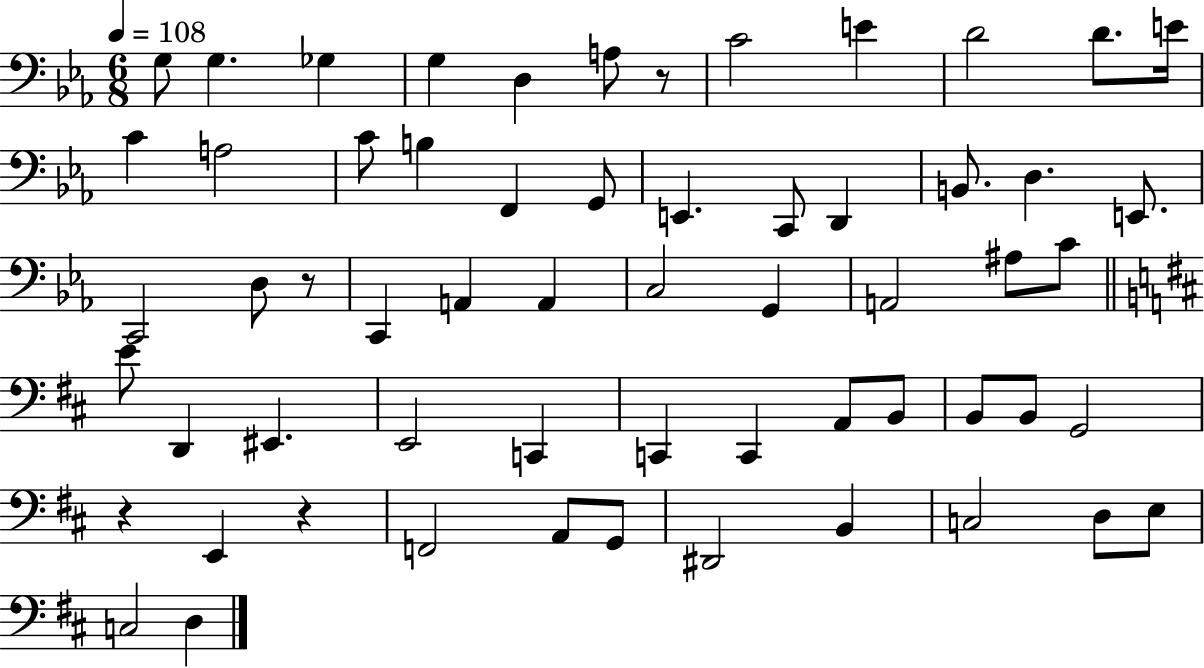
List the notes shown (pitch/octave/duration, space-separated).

G3/e G3/q. Gb3/q G3/q D3/q A3/e R/e C4/h E4/q D4/h D4/e. E4/s C4/q A3/h C4/e B3/q F2/q G2/e E2/q. C2/e D2/q B2/e. D3/q. E2/e. C2/h D3/e R/e C2/q A2/q A2/q C3/h G2/q A2/h A#3/e C4/e E4/e D2/q E#2/q. E2/h C2/q C2/q C2/q A2/e B2/e B2/e B2/e G2/h R/q E2/q R/q F2/h A2/e G2/e D#2/h B2/q C3/h D3/e E3/e C3/h D3/q